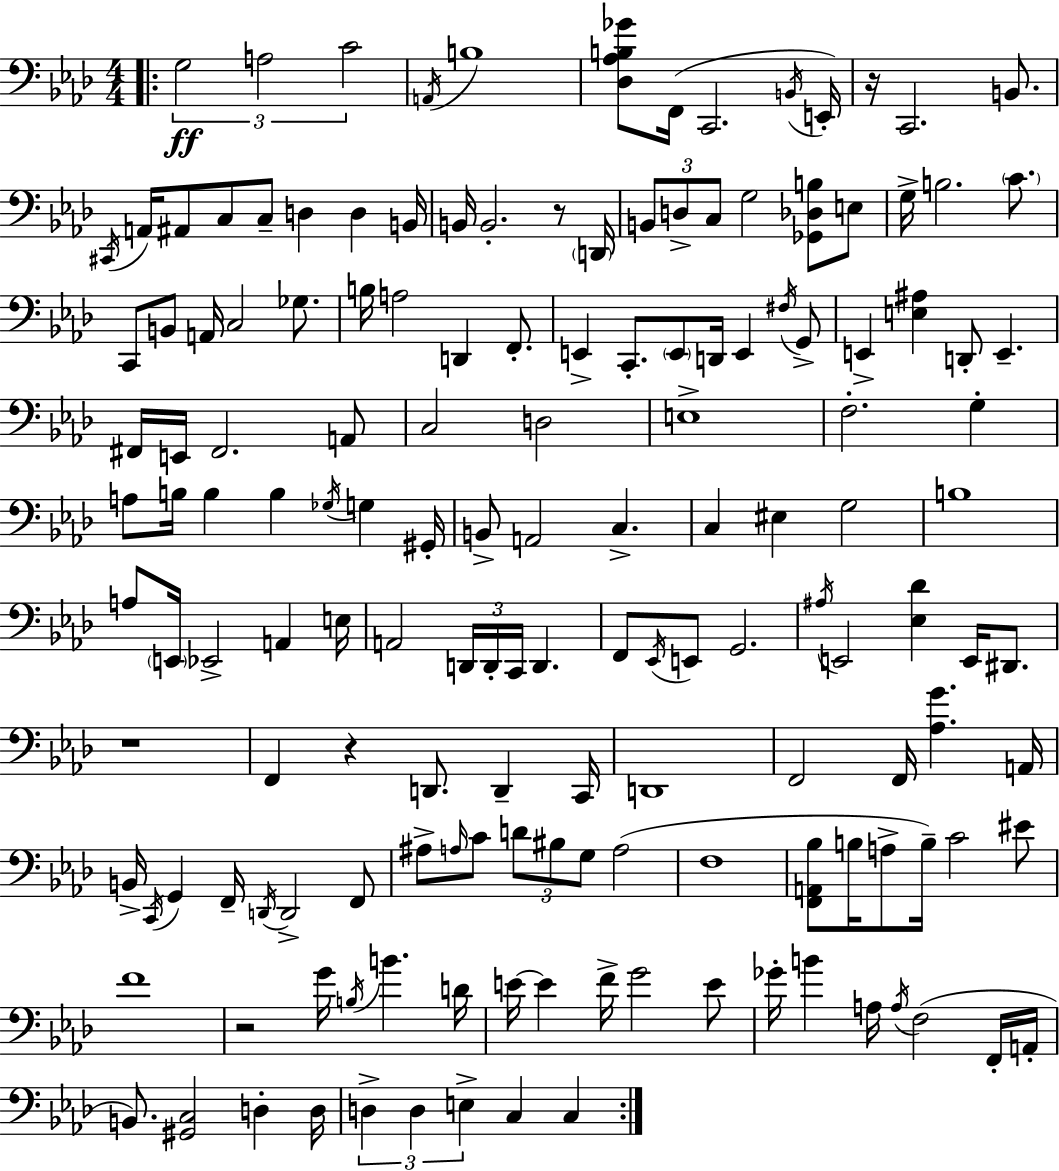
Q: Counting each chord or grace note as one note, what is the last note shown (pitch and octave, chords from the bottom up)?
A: C3